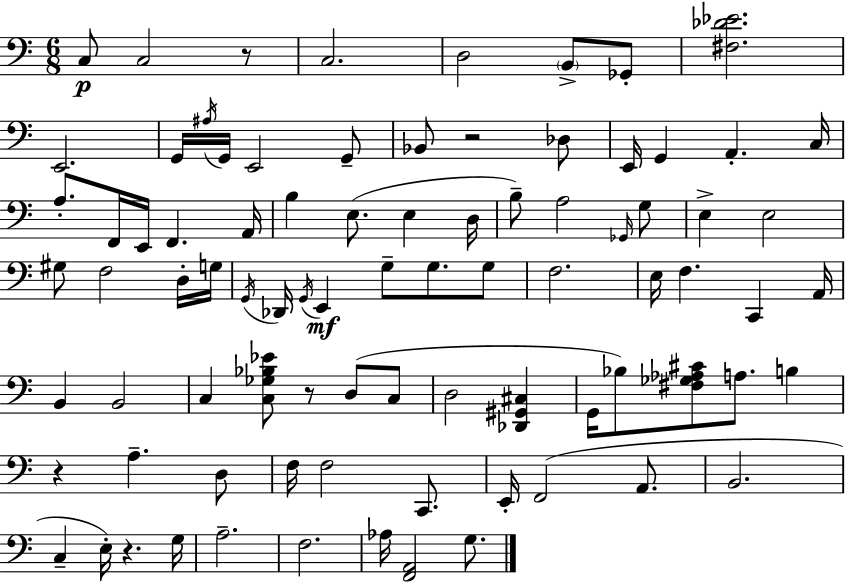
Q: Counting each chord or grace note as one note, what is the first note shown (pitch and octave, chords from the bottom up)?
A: C3